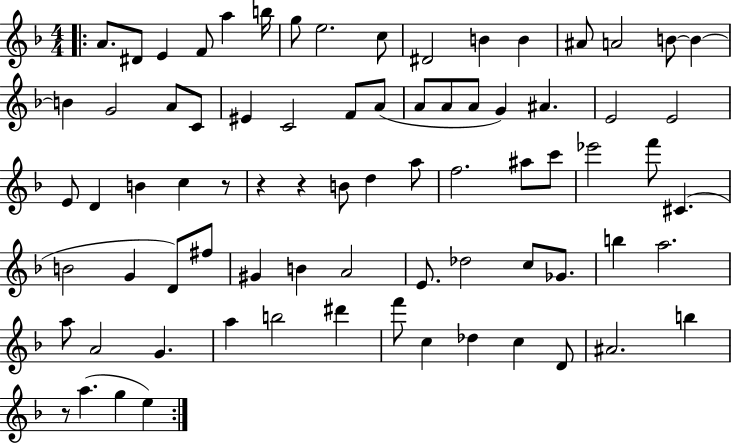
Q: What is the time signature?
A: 4/4